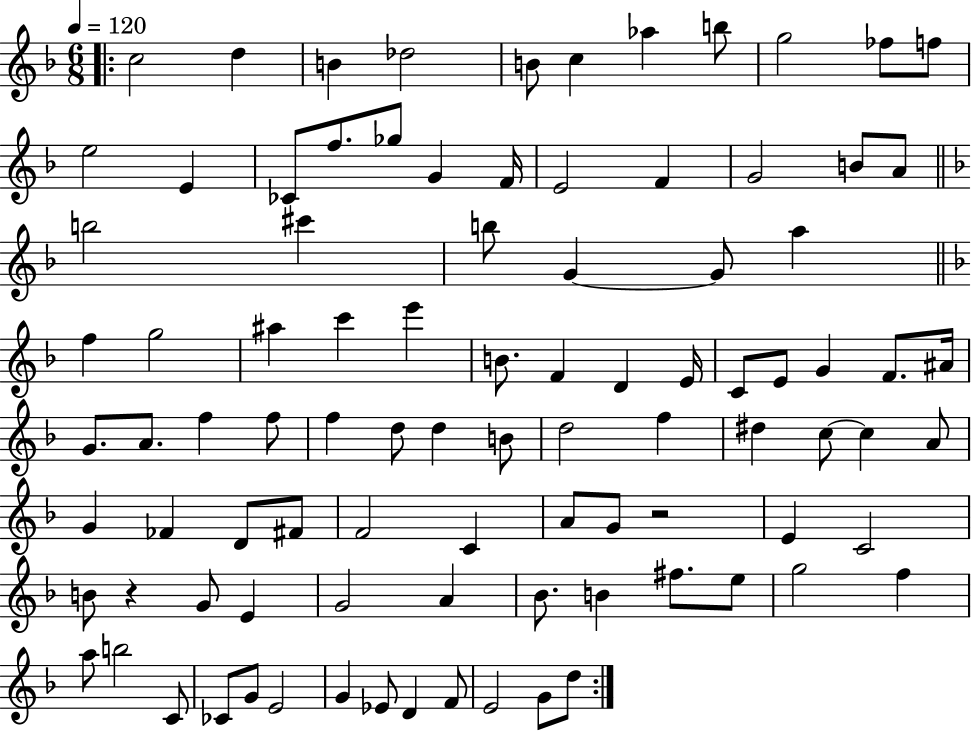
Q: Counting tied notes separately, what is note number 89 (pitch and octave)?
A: E4